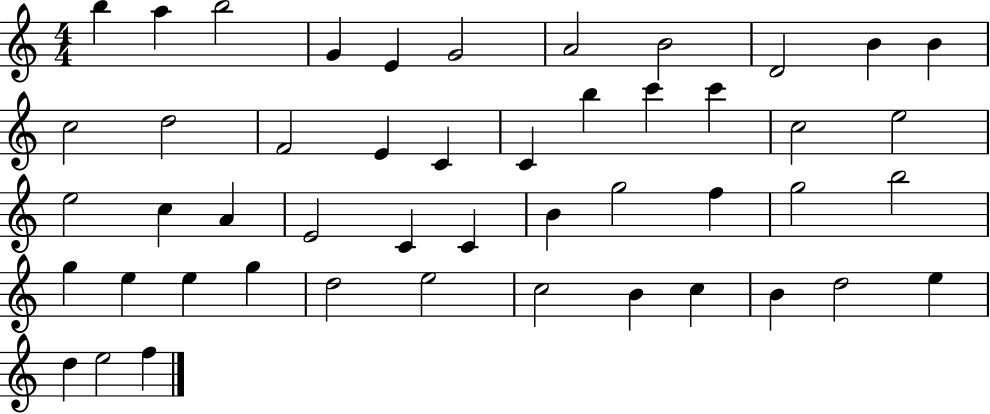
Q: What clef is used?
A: treble